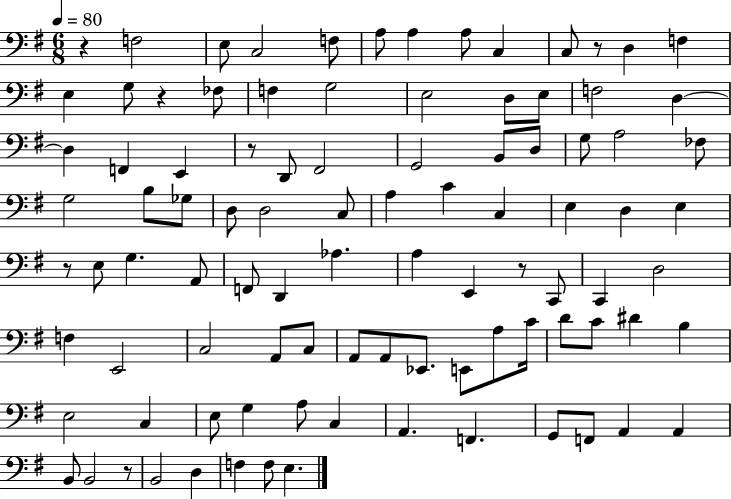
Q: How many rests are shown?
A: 7